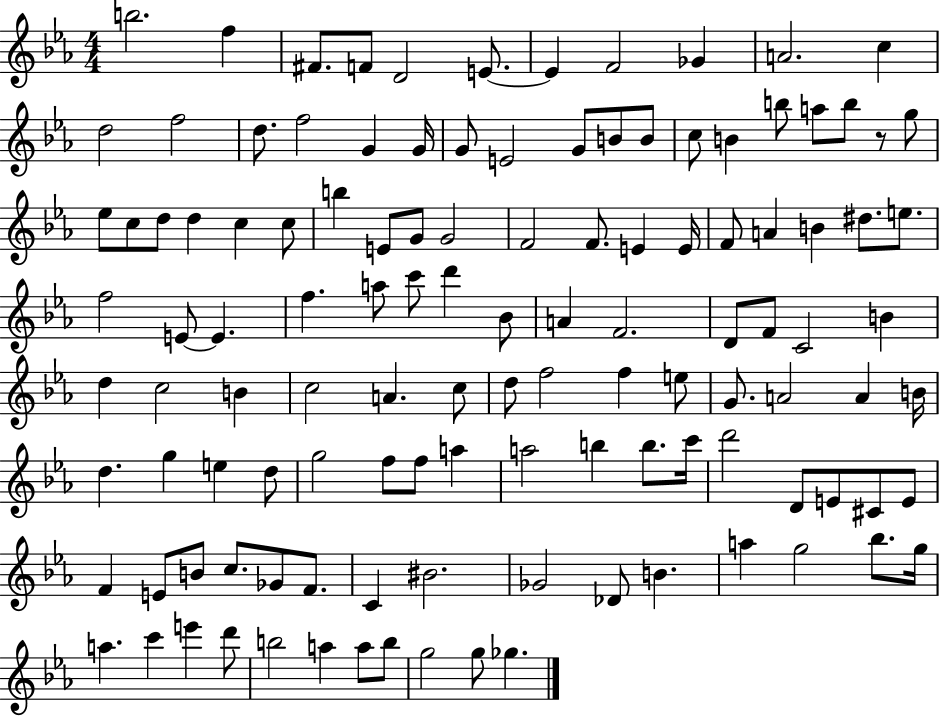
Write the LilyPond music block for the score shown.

{
  \clef treble
  \numericTimeSignature
  \time 4/4
  \key ees \major
  b''2. f''4 | fis'8. f'8 d'2 e'8.~ | e'4 f'2 ges'4 | a'2. c''4 | \break d''2 f''2 | d''8. f''2 g'4 g'16 | g'8 e'2 g'8 b'8 b'8 | c''8 b'4 b''8 a''8 b''8 r8 g''8 | \break ees''8 c''8 d''8 d''4 c''4 c''8 | b''4 e'8 g'8 g'2 | f'2 f'8. e'4 e'16 | f'8 a'4 b'4 dis''8. e''8. | \break f''2 e'8~ e'4. | f''4. a''8 c'''8 d'''4 bes'8 | a'4 f'2. | d'8 f'8 c'2 b'4 | \break d''4 c''2 b'4 | c''2 a'4. c''8 | d''8 f''2 f''4 e''8 | g'8. a'2 a'4 b'16 | \break d''4. g''4 e''4 d''8 | g''2 f''8 f''8 a''4 | a''2 b''4 b''8. c'''16 | d'''2 d'8 e'8 cis'8 e'8 | \break f'4 e'8 b'8 c''8. ges'8 f'8. | c'4 bis'2. | ges'2 des'8 b'4. | a''4 g''2 bes''8. g''16 | \break a''4. c'''4 e'''4 d'''8 | b''2 a''4 a''8 b''8 | g''2 g''8 ges''4. | \bar "|."
}